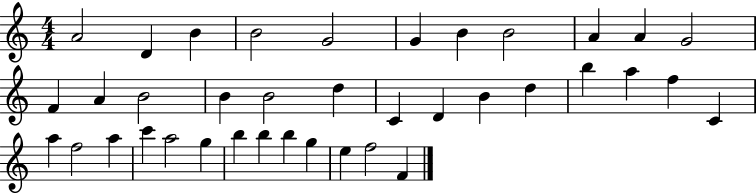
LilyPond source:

{
  \clef treble
  \numericTimeSignature
  \time 4/4
  \key c \major
  a'2 d'4 b'4 | b'2 g'2 | g'4 b'4 b'2 | a'4 a'4 g'2 | \break f'4 a'4 b'2 | b'4 b'2 d''4 | c'4 d'4 b'4 d''4 | b''4 a''4 f''4 c'4 | \break a''4 f''2 a''4 | c'''4 a''2 g''4 | b''4 b''4 b''4 g''4 | e''4 f''2 f'4 | \break \bar "|."
}